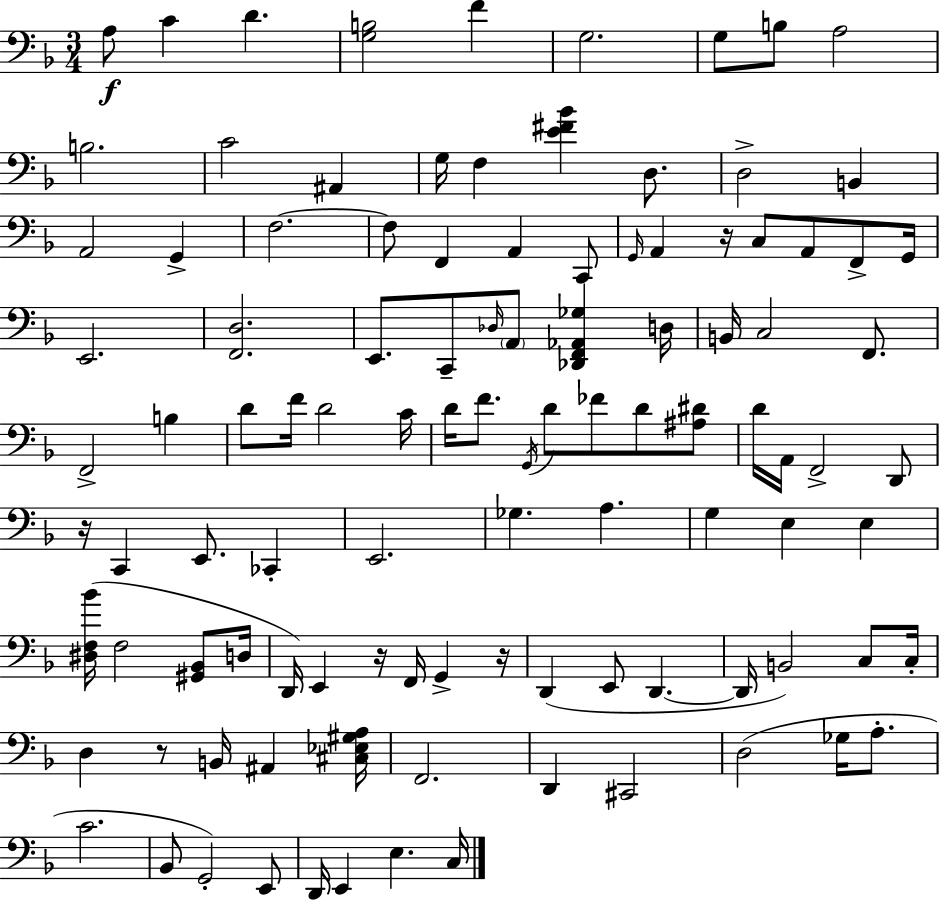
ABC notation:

X:1
T:
M:3/4
L:1/8
K:Dm clef=bass
!f!A, C2 D3 | [G,=B,]4 F2 | G,6 | G, =B, A,4 |
=B,6 | C4 ^A,,2 | G,/2 F,2 [E^FB]2 D,3/2 | !accent!D,4 =B,,2 |
A,,4 !accent!G,,2 | F,6- | F, F,,2 A,,2 C,, | {G,,/2} A,,2 z/2 C, A,, !accent!F,, G,,/2 |
E,,6 | [F,,D,]6 | E,,3/2 !tenuto!C,, {_D,/2} A,, [_D,,F,,_A,,_G,]2 =D,/2 | =B,,/2 C,4 F,,3/2 |
!accent!F,,4 =B,2 | D F/2 D4 C/2 | D/2 F3/2 {/G,,/2} D _F D [^A,^D] | D/2 A,,/2 !accent!F,,4 D,, |
z/2 C,,2 E,,3/2 ._C,,2 | E,,6 | _G,3 A,3 | G,2 E,2 E,2 |
([^D,F,B]/2 F,4 [^G,,B,,] =D,/2 | D,,/2) E,,2 z/2 F,,/2 !accent!G,,2 z/2 | (D,,2 E,, D,,3- | D,,/2 =B,,4) C, .C,/2 |
D,2 z =B,,/2 ^A,,2 [^C,_E,^G,=A,]/2 | F,,6 | D,,2 ^C,,4 | (D,4 _G,/2 .A,3/2 |
C6 | B,, .G,,4) E,, | D,,/2 E,,2 E,3 C,/2 |]